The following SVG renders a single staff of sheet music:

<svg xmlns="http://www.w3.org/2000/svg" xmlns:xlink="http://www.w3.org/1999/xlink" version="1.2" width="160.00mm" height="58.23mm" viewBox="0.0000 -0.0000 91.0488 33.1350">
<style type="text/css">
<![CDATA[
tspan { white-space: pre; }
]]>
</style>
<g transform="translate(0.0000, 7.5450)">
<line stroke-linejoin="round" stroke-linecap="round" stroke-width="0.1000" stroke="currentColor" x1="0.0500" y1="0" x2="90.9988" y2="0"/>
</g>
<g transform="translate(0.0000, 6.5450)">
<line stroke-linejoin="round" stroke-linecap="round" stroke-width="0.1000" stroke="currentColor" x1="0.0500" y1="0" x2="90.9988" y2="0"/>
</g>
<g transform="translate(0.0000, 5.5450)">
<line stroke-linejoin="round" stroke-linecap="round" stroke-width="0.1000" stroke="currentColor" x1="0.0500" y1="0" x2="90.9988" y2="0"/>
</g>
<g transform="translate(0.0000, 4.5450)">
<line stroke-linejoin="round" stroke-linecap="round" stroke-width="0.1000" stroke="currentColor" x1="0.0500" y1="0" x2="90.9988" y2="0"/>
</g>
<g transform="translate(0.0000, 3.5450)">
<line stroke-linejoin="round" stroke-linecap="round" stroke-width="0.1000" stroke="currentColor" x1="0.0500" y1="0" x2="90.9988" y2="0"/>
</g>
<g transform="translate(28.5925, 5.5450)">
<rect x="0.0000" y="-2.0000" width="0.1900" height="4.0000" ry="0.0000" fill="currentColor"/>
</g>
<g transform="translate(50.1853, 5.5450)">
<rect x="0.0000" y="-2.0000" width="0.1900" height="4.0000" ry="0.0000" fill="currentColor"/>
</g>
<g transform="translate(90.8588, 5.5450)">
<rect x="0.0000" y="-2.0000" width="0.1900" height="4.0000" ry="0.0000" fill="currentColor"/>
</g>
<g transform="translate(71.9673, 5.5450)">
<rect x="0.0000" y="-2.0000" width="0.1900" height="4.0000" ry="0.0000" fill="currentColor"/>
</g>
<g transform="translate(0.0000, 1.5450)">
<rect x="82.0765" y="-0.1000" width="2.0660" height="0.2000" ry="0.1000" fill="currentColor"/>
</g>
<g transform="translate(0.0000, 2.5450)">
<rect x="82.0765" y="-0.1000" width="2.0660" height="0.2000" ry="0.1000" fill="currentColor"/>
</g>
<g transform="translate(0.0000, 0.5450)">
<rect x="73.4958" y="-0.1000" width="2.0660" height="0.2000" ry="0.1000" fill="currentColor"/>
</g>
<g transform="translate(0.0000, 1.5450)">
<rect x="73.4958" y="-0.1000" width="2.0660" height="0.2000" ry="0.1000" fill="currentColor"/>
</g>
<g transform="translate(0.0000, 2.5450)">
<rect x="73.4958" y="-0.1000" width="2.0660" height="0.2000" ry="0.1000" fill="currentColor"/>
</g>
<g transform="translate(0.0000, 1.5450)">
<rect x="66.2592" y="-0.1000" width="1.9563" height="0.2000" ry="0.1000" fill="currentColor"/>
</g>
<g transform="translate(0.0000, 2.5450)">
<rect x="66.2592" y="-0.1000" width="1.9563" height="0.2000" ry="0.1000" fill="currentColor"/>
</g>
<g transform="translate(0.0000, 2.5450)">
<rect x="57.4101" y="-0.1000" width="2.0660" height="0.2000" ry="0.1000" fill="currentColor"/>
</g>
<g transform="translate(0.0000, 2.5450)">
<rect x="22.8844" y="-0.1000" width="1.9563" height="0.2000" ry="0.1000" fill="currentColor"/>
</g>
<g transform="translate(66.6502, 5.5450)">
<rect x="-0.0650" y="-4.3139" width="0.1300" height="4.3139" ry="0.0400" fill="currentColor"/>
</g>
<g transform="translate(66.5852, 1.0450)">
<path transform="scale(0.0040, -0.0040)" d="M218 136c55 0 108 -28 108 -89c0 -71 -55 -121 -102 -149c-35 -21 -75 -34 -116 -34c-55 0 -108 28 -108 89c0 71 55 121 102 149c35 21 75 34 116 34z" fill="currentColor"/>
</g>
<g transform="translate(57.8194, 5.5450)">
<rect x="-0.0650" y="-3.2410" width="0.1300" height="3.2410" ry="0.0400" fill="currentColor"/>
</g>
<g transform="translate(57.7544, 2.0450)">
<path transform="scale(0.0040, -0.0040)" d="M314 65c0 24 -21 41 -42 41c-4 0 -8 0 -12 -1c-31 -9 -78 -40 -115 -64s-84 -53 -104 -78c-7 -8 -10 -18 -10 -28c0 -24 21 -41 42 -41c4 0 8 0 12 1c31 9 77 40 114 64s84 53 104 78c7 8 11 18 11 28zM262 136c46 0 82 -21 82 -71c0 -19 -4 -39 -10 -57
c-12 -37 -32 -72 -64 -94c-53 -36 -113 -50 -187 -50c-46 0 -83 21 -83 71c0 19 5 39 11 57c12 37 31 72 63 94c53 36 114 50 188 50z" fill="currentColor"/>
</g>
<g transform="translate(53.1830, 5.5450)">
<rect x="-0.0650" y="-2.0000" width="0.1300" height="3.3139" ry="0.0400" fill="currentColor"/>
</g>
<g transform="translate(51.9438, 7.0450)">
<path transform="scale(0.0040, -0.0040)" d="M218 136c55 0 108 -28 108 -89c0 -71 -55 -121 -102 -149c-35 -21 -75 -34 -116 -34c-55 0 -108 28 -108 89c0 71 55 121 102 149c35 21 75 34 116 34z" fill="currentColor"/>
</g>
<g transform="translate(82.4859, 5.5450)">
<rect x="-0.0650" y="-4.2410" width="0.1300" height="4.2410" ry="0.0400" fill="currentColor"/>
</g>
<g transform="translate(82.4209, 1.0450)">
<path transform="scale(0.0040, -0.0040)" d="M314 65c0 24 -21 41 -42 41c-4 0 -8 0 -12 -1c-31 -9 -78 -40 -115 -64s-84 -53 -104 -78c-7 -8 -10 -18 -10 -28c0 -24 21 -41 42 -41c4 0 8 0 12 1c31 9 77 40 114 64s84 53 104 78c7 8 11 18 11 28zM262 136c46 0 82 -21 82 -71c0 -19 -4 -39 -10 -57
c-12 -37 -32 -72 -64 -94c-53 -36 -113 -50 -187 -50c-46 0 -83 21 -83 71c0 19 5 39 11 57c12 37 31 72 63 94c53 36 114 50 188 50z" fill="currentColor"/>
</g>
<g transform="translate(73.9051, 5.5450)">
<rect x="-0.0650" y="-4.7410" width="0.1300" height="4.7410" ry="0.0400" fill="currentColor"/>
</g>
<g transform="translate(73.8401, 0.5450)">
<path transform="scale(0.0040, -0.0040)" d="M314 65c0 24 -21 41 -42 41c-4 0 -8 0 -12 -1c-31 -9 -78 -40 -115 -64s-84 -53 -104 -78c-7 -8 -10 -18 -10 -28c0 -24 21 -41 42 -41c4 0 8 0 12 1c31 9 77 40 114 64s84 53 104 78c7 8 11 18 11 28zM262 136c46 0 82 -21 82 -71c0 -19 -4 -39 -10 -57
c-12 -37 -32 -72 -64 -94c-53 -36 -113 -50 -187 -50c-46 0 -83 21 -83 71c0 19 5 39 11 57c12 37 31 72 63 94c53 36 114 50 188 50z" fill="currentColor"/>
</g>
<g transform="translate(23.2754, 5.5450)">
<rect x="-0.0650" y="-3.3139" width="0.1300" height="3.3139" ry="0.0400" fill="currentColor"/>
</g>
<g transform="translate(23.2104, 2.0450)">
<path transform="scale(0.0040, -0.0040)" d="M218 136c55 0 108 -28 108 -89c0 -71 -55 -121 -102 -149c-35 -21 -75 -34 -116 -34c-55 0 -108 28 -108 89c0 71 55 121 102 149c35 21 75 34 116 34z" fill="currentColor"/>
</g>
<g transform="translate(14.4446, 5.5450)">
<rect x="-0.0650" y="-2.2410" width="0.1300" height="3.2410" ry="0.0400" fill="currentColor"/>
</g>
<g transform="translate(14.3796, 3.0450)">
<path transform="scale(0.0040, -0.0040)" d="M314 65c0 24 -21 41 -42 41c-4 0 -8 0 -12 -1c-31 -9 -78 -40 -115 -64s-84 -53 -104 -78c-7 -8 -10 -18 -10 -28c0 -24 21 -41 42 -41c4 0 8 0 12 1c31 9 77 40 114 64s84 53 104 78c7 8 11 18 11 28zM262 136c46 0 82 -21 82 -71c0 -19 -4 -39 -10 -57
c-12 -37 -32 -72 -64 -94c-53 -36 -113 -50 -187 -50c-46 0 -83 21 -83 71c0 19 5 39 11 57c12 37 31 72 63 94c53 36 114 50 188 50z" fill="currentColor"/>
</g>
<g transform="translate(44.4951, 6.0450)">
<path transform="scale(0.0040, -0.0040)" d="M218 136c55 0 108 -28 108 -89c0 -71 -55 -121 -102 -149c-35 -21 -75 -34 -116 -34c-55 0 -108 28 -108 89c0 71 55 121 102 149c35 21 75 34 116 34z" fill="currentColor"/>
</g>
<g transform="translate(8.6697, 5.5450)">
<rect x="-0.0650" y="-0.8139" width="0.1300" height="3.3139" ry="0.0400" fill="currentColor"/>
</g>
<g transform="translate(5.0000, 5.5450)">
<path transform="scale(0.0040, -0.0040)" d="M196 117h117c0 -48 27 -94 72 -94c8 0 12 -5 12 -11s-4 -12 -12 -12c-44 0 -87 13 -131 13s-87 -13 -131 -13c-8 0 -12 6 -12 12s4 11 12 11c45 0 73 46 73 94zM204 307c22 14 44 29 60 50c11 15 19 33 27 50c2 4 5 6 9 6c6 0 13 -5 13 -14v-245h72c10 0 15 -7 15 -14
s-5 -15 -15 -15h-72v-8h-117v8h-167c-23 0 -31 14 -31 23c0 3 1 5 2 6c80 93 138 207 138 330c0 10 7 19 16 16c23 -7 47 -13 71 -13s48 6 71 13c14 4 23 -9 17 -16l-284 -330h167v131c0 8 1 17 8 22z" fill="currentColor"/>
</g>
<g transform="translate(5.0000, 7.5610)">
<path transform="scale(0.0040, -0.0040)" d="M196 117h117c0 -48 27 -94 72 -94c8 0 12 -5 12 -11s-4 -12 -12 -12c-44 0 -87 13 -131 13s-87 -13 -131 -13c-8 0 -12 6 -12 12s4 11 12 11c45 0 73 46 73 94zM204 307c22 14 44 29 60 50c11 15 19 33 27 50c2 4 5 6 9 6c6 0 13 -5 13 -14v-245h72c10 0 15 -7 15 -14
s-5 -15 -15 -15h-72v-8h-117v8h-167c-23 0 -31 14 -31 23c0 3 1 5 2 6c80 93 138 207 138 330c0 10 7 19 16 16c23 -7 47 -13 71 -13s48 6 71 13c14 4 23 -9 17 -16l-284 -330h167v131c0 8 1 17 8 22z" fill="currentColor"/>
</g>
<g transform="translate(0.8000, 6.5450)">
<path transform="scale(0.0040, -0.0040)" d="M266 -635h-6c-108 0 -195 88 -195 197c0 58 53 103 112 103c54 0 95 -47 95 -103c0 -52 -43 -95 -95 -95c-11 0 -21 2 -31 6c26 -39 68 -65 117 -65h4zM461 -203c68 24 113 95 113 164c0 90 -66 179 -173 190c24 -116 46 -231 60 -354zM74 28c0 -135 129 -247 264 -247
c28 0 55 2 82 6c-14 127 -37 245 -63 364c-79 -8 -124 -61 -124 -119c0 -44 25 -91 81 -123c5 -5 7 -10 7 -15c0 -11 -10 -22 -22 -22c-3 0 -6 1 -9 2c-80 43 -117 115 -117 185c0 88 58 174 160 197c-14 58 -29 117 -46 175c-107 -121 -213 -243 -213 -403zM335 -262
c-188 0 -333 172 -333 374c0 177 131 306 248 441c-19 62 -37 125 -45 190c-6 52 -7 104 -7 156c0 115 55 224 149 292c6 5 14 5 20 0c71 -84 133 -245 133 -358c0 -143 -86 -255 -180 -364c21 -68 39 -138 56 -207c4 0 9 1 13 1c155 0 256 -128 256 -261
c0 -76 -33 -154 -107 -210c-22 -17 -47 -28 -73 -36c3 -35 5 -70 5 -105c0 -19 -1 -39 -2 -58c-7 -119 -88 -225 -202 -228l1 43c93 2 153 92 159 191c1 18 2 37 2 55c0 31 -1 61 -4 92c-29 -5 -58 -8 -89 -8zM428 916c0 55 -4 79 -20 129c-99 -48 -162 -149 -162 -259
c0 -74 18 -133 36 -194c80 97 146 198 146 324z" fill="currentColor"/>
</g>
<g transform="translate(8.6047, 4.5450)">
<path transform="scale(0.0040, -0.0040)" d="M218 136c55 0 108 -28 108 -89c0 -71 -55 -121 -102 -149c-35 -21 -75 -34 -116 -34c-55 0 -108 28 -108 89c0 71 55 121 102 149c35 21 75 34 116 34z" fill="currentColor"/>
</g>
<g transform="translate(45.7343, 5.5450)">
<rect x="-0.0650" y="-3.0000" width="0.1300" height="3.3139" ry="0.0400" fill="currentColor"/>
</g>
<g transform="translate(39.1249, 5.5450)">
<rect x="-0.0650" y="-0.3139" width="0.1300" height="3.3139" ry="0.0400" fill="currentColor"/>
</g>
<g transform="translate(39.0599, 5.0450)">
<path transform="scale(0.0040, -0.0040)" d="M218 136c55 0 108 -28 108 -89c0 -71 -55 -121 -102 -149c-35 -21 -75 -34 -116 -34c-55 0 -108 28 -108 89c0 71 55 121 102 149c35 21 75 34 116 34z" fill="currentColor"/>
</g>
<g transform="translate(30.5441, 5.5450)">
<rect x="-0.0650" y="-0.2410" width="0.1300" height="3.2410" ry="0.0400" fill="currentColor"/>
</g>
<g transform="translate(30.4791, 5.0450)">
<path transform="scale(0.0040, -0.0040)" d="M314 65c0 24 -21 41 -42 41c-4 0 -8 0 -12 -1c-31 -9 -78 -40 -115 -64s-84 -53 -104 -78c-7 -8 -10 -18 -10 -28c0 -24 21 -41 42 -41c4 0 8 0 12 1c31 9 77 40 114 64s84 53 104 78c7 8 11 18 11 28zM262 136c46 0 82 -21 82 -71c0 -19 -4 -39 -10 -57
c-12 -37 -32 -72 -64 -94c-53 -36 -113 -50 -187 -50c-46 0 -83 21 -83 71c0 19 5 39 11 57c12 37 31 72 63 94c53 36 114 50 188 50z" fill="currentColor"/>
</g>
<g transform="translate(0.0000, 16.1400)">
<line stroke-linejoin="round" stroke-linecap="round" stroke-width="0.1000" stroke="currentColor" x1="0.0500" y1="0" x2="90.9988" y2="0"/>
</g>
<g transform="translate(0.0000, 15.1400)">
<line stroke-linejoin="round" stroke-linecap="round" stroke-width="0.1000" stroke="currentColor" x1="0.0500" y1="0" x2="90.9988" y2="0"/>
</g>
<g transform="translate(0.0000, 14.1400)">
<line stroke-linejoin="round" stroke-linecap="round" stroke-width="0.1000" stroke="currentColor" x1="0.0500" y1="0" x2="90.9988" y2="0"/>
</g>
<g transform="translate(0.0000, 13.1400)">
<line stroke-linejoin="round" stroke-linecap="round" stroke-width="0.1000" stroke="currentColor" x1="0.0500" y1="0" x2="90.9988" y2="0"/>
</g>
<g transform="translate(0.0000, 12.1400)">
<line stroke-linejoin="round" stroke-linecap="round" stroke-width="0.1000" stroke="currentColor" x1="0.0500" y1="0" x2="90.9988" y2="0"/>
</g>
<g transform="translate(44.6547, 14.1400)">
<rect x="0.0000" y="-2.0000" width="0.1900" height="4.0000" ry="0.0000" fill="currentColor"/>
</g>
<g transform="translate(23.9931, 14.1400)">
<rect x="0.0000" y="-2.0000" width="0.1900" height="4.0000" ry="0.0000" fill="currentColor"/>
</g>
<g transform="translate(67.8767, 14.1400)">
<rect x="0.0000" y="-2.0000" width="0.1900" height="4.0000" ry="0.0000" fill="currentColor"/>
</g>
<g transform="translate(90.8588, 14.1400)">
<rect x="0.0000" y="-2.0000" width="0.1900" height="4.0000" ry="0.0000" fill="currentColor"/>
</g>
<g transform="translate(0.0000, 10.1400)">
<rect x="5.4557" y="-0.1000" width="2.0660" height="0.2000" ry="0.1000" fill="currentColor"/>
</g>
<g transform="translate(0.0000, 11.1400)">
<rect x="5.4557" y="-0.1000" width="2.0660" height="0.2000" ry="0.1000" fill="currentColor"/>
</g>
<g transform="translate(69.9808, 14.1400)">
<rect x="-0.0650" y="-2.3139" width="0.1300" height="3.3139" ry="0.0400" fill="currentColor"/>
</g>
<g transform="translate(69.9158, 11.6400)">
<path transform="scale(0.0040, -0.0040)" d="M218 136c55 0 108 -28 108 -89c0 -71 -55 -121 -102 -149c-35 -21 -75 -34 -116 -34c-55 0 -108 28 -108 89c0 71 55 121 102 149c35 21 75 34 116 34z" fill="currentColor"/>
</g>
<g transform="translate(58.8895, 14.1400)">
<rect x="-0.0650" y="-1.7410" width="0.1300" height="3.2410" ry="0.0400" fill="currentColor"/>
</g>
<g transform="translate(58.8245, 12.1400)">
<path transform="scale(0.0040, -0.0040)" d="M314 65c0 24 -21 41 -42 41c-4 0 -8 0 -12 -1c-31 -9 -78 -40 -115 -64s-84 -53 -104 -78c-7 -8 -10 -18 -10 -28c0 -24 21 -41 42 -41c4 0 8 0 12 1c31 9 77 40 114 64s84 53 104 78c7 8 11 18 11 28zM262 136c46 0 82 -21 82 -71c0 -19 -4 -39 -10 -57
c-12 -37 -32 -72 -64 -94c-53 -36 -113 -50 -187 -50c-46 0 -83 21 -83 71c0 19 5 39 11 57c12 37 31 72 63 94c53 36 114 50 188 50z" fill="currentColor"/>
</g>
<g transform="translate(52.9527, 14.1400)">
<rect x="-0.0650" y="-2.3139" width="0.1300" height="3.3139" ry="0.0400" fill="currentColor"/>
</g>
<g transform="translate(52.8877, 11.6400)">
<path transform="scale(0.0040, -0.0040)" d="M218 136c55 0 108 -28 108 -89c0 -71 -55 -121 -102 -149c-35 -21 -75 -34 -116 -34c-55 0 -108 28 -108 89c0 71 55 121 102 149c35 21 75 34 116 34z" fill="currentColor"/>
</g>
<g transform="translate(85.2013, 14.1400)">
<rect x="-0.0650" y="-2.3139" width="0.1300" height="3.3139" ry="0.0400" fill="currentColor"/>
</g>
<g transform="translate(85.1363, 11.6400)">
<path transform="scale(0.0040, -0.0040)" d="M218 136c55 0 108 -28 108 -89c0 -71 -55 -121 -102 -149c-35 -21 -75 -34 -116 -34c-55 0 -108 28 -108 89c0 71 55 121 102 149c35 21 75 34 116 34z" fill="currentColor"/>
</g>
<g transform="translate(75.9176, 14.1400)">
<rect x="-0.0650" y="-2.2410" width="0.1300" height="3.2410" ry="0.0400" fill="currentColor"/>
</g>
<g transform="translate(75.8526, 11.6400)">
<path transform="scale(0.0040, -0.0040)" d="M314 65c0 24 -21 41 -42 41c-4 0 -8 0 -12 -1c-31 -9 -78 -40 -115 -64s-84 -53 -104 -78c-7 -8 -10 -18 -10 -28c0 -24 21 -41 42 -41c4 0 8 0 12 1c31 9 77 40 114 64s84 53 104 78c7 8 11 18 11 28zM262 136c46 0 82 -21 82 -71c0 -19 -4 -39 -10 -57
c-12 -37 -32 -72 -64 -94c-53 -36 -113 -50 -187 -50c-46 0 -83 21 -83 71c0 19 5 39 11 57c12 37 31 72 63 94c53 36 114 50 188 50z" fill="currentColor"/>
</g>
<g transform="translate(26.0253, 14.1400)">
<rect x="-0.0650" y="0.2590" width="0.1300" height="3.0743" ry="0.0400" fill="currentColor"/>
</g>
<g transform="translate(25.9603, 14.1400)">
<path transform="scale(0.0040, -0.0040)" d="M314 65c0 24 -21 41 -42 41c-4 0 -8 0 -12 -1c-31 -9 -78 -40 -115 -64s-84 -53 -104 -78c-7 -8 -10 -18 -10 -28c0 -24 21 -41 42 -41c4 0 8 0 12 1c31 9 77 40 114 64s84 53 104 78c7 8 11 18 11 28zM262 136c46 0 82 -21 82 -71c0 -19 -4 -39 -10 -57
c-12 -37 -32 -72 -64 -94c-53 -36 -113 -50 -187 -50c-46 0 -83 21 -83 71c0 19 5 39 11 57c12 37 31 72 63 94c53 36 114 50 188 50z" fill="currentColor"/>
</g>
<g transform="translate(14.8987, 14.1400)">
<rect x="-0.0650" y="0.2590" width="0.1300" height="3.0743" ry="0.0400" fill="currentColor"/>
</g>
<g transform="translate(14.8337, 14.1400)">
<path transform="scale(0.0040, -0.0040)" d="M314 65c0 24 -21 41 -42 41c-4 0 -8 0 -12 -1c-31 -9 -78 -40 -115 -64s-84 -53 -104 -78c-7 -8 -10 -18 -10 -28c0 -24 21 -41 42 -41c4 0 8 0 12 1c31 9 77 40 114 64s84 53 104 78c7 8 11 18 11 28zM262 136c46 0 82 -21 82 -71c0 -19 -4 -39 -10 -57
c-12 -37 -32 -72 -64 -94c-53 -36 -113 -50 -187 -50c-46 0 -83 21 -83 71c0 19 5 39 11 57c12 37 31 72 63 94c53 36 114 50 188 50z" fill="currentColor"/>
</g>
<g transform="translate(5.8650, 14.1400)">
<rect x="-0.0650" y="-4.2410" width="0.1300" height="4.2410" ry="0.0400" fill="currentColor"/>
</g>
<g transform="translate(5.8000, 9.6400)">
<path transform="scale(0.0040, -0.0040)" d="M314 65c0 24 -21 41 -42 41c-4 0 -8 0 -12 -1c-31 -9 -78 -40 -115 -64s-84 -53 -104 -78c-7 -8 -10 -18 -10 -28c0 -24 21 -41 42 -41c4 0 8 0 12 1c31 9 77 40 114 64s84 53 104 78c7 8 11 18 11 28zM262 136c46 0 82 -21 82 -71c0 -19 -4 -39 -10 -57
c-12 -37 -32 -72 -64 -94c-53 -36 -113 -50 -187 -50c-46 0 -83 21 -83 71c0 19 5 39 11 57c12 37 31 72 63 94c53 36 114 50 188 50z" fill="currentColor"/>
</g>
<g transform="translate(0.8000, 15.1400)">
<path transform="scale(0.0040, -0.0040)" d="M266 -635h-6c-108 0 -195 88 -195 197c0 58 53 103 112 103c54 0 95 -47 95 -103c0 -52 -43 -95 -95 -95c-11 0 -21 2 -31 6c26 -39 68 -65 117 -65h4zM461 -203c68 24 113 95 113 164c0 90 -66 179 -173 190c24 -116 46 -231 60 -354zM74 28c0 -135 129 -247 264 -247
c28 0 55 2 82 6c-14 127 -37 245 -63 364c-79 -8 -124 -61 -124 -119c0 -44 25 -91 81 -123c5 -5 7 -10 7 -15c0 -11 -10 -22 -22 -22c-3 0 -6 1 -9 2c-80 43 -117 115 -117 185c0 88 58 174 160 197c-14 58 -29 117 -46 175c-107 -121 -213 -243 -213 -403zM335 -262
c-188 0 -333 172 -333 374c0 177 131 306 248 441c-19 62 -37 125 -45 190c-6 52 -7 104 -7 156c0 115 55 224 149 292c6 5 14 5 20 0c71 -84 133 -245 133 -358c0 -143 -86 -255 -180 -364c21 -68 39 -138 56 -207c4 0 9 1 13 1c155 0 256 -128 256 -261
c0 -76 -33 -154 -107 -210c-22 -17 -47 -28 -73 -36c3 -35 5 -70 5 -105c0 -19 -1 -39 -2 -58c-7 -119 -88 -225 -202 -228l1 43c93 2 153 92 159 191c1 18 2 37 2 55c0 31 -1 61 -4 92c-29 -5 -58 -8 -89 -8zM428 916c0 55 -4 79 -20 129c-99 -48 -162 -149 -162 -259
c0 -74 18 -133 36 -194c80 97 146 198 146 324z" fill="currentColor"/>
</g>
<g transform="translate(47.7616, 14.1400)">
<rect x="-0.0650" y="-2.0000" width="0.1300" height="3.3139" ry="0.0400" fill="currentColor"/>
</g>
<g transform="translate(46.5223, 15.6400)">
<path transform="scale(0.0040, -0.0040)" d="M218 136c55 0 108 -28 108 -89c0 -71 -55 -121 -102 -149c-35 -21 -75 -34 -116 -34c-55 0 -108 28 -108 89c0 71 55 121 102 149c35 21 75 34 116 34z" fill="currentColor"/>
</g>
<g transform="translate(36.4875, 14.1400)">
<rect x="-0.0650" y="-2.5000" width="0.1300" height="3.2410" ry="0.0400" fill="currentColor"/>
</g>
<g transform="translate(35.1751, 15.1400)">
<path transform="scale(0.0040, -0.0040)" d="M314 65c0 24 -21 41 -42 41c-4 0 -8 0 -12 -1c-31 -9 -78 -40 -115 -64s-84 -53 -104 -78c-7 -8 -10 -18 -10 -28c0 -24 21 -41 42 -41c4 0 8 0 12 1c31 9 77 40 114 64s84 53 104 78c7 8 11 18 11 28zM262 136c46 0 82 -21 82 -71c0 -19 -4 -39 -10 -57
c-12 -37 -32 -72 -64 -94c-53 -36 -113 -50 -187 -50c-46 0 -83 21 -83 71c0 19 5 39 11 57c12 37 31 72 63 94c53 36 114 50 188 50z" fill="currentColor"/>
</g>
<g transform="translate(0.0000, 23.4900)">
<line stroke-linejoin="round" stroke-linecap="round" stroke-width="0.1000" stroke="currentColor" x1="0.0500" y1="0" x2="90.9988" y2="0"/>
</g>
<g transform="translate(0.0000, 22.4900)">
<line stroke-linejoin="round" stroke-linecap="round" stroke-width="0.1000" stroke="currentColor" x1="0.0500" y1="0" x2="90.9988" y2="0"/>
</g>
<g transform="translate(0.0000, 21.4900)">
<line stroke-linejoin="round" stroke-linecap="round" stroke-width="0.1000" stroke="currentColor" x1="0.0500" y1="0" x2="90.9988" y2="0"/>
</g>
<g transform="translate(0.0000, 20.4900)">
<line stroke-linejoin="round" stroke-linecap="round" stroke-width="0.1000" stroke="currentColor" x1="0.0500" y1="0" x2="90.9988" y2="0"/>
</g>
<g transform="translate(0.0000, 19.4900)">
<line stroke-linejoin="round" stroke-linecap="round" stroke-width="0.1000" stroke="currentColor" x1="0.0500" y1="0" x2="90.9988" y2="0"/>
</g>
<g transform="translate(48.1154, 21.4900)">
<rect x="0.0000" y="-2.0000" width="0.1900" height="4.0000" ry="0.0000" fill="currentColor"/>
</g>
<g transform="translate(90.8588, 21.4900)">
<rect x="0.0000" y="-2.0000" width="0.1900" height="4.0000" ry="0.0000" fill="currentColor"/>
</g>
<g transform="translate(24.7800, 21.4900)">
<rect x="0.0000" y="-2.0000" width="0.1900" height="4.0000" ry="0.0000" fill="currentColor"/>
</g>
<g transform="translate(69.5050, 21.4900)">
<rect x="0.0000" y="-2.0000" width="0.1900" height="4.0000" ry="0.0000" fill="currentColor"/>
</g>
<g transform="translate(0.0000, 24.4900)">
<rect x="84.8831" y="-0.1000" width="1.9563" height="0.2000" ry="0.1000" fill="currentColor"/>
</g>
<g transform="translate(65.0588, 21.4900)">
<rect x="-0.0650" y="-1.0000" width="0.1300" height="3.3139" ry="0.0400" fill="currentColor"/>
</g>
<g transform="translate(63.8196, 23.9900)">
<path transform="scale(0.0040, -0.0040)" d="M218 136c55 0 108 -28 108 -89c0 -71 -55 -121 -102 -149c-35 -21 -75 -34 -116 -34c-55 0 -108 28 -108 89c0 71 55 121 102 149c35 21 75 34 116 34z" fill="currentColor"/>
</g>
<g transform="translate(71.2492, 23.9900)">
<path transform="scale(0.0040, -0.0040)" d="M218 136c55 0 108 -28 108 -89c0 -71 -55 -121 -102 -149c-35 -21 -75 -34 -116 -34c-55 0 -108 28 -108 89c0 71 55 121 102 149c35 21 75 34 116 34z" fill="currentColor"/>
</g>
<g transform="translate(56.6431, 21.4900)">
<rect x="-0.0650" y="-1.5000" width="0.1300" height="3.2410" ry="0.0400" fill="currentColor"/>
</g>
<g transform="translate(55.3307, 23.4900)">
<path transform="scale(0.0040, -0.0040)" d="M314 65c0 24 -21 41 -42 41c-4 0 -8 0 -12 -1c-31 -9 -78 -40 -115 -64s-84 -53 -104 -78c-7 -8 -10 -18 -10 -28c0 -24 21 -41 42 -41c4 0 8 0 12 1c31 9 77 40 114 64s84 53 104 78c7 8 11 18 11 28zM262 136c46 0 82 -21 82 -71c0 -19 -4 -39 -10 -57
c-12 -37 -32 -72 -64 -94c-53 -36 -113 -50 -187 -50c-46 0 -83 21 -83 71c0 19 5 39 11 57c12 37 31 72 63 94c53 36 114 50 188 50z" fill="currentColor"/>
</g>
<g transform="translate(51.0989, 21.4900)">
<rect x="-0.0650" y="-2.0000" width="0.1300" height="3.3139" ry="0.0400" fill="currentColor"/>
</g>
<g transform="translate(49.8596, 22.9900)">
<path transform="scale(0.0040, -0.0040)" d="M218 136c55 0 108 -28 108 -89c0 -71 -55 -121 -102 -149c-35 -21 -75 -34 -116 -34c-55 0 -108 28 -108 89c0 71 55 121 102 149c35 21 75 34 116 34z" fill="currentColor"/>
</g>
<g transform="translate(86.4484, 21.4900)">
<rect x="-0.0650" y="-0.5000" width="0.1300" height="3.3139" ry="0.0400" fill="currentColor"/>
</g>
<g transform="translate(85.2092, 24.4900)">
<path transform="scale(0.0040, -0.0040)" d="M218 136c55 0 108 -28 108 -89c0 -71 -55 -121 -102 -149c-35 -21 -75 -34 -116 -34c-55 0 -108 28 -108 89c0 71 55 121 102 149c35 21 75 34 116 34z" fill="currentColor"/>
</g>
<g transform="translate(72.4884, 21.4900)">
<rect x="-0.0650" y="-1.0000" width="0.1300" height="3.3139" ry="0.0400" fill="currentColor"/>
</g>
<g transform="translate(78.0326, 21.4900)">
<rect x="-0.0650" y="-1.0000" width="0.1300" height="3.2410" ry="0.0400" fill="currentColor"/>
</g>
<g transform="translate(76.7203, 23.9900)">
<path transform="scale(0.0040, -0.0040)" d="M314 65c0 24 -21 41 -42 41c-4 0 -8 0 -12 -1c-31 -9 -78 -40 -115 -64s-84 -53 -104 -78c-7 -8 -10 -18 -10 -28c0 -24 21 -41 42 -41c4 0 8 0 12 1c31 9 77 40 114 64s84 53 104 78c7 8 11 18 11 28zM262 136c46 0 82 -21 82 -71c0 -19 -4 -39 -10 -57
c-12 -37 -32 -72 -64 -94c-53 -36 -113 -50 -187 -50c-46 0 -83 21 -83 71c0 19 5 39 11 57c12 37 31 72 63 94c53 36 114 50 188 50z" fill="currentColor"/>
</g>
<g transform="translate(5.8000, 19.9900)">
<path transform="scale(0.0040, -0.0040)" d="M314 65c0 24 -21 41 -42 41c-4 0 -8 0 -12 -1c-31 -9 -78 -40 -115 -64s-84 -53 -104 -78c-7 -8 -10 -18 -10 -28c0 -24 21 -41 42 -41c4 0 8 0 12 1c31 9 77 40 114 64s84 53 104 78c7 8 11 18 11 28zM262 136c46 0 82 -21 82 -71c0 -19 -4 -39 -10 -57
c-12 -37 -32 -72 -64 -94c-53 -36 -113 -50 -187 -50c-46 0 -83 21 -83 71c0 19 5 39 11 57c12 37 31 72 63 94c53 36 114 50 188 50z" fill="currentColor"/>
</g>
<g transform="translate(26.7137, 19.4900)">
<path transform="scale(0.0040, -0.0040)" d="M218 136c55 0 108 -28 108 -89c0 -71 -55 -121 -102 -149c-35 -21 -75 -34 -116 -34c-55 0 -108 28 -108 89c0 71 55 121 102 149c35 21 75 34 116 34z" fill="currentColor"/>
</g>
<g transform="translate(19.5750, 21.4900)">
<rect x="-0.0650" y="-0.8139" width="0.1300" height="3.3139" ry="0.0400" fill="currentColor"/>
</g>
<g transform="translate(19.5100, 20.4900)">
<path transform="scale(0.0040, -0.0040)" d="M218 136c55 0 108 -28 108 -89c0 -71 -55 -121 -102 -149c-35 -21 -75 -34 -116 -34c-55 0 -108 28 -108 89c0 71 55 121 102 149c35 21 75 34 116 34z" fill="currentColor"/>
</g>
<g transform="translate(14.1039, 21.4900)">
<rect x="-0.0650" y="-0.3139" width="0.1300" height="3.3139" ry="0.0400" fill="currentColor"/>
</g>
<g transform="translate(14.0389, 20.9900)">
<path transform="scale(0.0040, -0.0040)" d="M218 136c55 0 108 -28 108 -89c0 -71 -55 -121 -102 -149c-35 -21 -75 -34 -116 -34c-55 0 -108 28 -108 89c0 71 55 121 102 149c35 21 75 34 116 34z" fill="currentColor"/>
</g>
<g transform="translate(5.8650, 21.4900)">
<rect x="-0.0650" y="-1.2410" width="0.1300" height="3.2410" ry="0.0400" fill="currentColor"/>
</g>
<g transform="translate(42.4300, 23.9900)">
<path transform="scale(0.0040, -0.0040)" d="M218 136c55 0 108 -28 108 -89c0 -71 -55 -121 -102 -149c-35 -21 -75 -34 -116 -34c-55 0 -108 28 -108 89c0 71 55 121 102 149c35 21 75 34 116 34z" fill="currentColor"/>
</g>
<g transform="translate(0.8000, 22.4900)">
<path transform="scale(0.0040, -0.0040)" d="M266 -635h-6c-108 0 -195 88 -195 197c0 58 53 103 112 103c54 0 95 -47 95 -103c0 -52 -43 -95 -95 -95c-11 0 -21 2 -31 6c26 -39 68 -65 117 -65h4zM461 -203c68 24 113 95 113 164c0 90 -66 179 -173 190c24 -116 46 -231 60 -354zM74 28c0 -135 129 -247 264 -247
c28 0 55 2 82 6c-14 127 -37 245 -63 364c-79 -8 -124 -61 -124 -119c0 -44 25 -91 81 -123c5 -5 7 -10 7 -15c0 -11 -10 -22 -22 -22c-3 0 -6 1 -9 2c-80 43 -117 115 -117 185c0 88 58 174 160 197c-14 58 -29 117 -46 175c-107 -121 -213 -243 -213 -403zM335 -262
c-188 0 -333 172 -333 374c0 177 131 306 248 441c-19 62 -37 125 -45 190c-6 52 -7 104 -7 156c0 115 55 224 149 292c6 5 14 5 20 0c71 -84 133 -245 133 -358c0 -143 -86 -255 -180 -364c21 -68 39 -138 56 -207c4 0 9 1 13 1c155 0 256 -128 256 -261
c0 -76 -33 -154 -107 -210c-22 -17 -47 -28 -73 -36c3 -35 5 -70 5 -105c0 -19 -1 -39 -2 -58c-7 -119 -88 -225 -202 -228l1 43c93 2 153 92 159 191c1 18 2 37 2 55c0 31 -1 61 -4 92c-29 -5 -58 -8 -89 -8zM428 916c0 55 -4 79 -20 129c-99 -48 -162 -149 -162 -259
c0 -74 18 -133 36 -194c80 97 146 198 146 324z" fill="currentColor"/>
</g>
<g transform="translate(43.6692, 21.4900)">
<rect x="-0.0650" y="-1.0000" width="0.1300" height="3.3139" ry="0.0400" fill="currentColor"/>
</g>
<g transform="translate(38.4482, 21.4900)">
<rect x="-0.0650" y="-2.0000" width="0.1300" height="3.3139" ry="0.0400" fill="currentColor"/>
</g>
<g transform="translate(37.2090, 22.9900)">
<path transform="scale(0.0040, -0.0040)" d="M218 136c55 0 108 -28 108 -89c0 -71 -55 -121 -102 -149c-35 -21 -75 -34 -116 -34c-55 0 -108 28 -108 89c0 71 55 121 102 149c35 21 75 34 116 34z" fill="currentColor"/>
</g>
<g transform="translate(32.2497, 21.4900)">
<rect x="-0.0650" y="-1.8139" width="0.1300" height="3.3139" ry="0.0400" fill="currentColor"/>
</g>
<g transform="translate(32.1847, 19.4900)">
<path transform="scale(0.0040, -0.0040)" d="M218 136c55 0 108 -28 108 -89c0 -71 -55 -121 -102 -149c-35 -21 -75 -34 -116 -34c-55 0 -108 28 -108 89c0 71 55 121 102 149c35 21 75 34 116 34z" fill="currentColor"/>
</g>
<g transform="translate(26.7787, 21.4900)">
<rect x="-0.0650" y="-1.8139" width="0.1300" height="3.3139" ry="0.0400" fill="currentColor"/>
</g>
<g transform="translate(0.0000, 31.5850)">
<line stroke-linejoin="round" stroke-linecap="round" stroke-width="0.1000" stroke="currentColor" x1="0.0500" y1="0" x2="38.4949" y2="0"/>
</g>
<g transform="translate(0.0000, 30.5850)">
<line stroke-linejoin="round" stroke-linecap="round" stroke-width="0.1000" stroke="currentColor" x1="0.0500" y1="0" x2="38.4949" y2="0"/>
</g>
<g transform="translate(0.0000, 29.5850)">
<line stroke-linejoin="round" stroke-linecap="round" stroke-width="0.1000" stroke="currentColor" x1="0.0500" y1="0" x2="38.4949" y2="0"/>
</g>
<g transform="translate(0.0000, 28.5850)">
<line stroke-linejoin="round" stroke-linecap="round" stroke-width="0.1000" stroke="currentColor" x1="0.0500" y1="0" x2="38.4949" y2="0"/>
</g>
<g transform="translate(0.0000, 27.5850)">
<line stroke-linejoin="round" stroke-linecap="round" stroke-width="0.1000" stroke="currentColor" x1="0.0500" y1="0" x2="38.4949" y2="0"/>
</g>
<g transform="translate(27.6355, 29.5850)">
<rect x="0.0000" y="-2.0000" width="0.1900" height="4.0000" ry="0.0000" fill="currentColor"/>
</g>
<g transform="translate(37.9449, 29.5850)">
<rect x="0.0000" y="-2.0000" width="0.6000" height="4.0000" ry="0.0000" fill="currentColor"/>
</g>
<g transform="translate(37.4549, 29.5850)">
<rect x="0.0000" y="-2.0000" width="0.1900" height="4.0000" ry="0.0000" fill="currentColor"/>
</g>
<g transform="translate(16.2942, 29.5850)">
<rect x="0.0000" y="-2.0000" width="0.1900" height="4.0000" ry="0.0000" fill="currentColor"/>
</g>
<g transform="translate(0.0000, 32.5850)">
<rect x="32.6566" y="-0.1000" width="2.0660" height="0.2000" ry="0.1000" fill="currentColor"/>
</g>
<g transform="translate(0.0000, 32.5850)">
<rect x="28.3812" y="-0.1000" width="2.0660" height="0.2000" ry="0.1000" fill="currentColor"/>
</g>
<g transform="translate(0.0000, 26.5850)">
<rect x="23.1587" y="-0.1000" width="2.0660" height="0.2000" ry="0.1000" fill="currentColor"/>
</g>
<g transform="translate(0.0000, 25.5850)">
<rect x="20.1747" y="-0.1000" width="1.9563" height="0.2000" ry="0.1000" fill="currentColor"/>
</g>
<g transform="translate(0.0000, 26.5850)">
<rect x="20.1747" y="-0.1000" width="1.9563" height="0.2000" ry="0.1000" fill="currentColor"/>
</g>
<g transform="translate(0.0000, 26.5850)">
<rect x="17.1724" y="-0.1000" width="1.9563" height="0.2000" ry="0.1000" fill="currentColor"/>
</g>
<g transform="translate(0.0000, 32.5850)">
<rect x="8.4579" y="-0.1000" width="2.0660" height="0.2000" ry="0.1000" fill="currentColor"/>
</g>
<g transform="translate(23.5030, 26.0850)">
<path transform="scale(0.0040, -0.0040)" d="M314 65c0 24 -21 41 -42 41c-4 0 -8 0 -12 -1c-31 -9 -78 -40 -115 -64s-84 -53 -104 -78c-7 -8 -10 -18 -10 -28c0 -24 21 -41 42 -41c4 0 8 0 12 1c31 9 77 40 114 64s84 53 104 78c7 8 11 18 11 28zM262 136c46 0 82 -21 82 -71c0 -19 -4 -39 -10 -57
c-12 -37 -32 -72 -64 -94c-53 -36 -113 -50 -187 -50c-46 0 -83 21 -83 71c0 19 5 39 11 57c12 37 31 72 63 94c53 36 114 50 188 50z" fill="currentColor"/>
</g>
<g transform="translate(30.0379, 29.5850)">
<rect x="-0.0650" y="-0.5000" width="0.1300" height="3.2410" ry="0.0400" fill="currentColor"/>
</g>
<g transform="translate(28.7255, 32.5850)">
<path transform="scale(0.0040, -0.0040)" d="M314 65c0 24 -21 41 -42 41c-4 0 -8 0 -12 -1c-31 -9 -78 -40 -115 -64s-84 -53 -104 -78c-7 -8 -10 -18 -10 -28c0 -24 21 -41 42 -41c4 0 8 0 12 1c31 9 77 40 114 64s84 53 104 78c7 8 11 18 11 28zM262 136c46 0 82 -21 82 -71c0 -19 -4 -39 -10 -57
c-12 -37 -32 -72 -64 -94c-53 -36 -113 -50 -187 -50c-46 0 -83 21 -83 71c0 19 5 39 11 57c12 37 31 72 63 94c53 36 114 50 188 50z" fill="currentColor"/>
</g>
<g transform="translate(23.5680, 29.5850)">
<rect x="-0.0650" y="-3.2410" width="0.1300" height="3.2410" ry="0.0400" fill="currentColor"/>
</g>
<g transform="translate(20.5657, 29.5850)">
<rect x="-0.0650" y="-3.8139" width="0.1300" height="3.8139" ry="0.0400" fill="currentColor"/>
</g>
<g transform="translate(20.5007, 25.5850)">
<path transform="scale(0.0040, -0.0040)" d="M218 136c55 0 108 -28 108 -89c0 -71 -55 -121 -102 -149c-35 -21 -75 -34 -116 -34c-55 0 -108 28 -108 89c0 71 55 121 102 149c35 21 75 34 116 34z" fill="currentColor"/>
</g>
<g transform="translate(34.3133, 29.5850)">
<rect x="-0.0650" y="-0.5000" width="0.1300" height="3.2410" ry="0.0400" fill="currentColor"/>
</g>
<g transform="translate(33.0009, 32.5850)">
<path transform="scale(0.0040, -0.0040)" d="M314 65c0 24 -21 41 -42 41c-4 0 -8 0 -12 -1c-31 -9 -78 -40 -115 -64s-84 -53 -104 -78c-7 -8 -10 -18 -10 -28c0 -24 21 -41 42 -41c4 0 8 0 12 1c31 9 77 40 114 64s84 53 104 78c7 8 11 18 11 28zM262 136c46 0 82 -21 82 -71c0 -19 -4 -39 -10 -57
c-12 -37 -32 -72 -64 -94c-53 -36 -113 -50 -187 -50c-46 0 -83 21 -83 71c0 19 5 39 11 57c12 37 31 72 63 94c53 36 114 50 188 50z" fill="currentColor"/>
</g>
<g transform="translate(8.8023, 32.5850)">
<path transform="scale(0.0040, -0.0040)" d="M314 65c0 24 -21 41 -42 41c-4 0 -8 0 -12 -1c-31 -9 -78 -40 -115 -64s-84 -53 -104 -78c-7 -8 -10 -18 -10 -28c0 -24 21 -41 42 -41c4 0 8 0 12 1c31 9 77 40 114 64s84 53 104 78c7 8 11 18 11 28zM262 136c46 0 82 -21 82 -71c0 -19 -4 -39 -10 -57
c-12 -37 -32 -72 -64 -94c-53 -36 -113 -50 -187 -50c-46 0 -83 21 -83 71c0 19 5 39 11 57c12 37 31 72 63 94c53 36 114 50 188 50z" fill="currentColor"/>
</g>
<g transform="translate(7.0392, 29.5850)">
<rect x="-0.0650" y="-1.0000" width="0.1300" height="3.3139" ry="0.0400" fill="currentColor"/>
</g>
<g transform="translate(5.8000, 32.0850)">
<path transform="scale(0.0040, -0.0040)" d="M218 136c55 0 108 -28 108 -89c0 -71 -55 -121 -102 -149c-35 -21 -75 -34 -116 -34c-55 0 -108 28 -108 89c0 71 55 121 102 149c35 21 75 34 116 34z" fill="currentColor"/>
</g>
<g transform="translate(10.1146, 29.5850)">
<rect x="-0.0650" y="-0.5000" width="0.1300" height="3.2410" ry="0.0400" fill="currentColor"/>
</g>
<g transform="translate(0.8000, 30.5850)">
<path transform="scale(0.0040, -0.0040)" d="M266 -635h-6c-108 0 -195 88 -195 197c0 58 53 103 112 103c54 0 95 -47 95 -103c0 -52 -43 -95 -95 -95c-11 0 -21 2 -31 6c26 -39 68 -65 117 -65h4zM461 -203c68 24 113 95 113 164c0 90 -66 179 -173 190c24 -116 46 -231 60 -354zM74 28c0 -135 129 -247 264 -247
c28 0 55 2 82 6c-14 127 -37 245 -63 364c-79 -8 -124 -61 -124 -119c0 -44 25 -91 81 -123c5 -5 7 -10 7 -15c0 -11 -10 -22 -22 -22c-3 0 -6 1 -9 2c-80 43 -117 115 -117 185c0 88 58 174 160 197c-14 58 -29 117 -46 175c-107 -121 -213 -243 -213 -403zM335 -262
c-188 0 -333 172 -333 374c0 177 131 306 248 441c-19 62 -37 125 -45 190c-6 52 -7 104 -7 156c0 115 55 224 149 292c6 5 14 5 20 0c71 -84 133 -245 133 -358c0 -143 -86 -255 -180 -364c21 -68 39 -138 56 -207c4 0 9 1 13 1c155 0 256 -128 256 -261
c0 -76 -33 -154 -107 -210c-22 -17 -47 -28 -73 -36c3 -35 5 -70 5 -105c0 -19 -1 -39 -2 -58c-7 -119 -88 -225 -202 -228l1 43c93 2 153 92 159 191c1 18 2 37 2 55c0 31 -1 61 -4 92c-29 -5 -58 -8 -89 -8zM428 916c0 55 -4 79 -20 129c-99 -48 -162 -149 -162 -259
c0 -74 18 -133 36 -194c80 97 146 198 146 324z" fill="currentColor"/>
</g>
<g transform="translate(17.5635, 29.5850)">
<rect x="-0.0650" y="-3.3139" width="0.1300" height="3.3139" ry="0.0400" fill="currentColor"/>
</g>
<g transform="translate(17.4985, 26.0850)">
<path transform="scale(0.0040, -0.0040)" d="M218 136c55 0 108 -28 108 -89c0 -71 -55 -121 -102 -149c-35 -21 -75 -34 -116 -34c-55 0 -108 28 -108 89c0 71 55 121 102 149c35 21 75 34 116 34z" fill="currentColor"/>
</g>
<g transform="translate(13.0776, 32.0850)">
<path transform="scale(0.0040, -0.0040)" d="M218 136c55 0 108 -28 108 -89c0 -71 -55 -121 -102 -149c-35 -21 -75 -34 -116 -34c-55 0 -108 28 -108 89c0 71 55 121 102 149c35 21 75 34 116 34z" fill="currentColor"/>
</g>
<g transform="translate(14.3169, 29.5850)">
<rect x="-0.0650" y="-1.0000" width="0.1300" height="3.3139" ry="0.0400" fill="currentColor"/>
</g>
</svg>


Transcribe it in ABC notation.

X:1
T:
M:4/4
L:1/8
K:C
d2 g4 b2 | c4 c2 A2 | F2 b4 d'2 | e'4 d'4 |
d'4 B4 | B4 G4 | F2 g2 f4 | g2 g4 g2 |
e4 c2 d2 | f2 f2 F2 D2 | F2 E4 D2 | D2 D4 C2 |
D2 C4 D2 | b2 c'2 b4 | C4 C4 |]